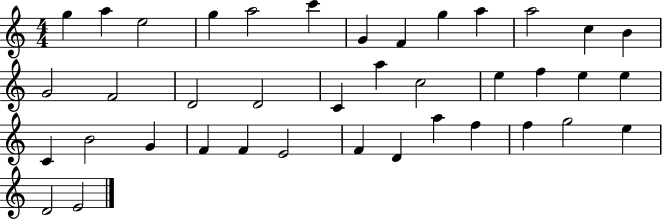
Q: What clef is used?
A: treble